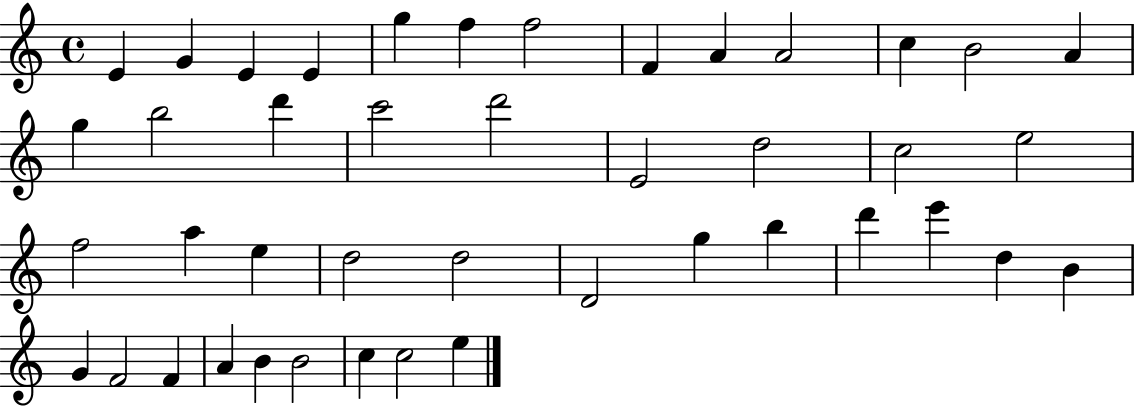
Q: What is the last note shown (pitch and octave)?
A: E5